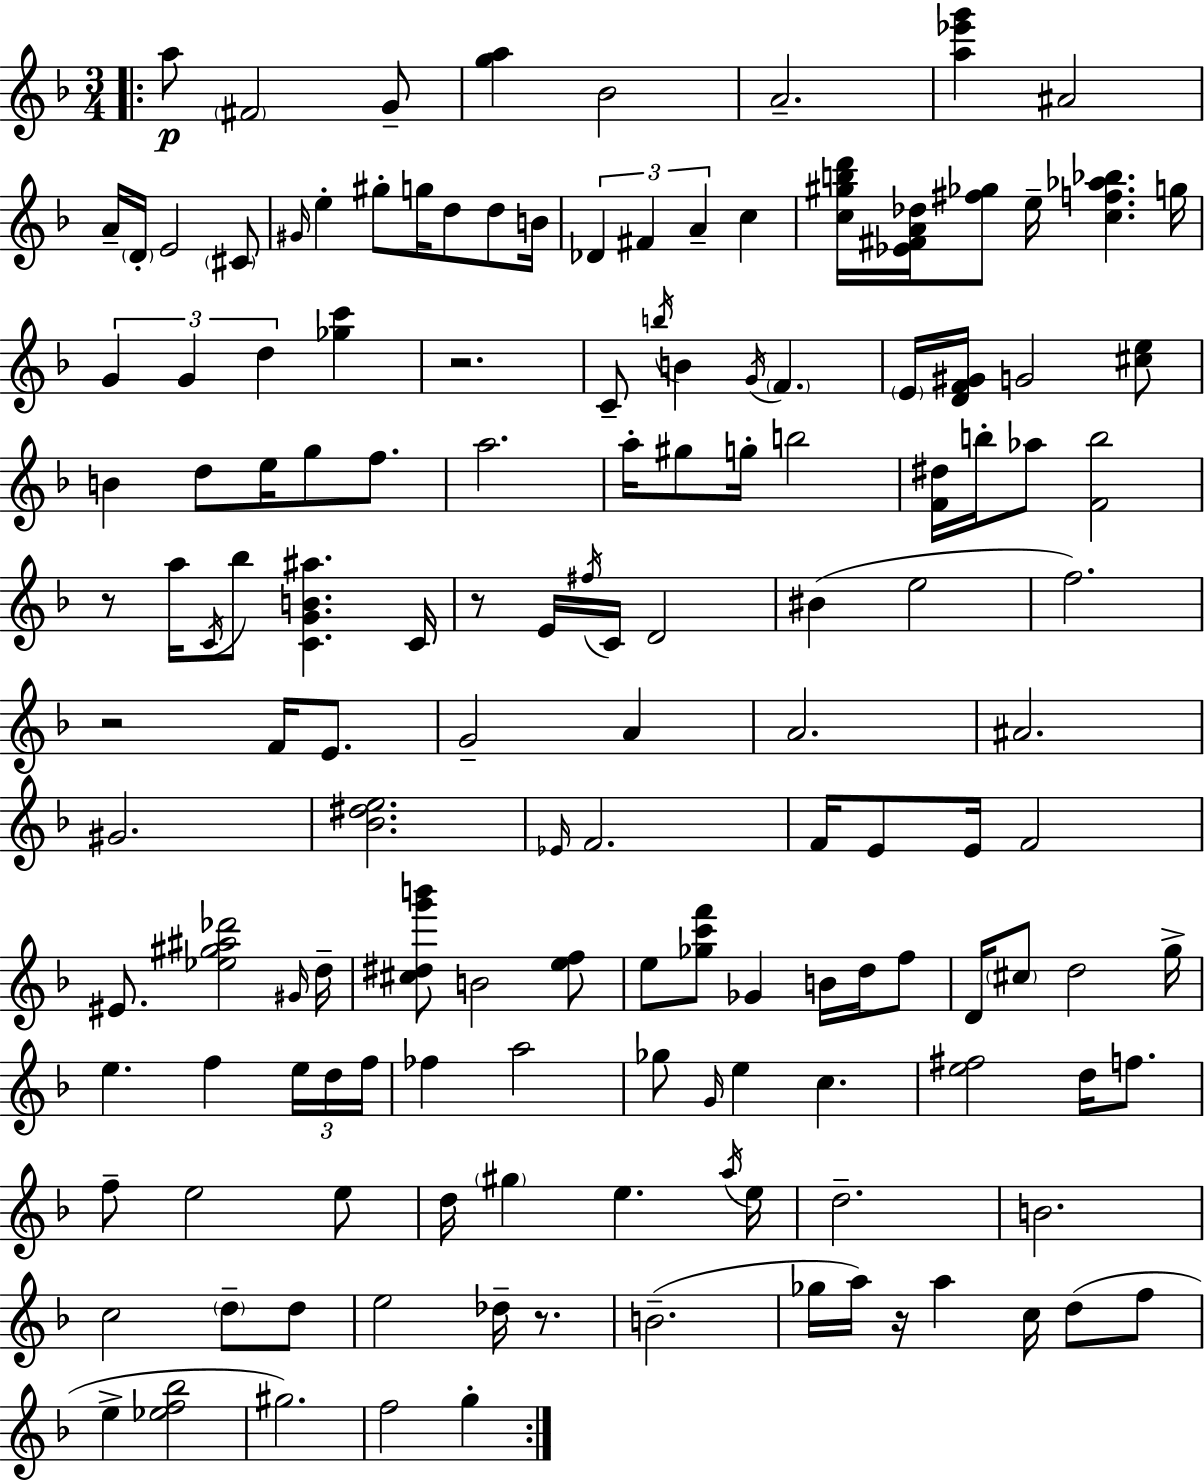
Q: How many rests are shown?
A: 6